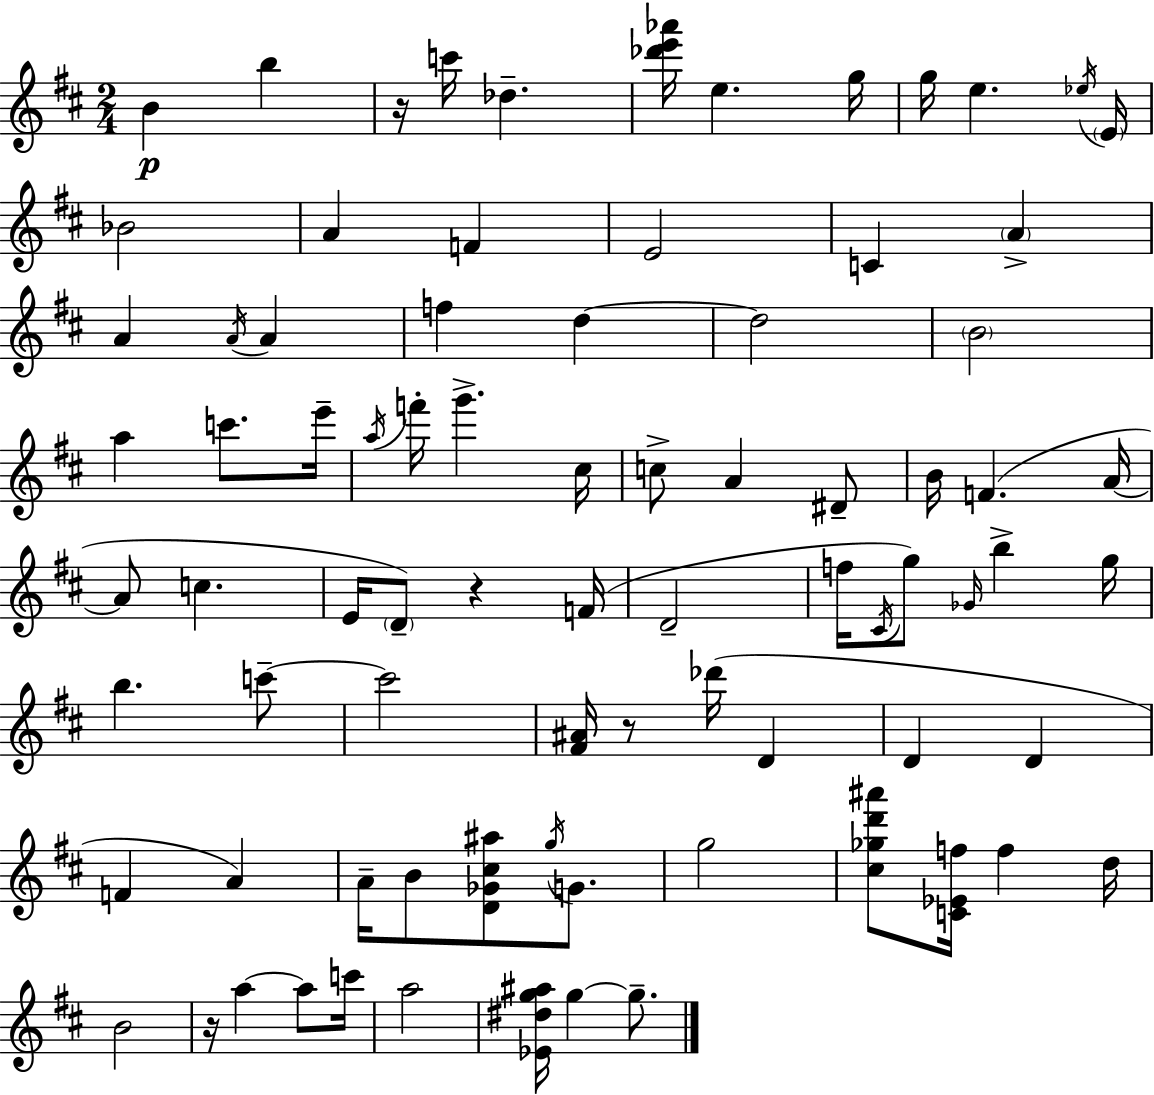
{
  \clef treble
  \numericTimeSignature
  \time 2/4
  \key d \major
  b'4\p b''4 | r16 c'''16 des''4.-- | <des''' e''' aes'''>16 e''4. g''16 | g''16 e''4. \acciaccatura { ees''16 } \parenthesize e'16 | \break bes'2 | a'4 f'4 | e'2 | c'4 \parenthesize a'4-> | \break a'4 \acciaccatura { a'16 } a'4 | f''4 d''4~ | d''2 | \parenthesize b'2 | \break a''4 c'''8. e'''16-- | \acciaccatura { a''16 } f'''16-. g'''4.-> cis''16 | c''8-> a'4 dis'8-- | b'16 f'4.( a'16~ | \break a'8 c''4. | e'16 \parenthesize d'8--) r4 f'16( | d'2-- | f''16 \acciaccatura { cis'16 } g''8) \grace { ges'16 } b''4-> g''16 | \break b''4. c'''8--~ | c'''2 | <fis' ais'>16 r8 des'''16( d'4 | d'4 d'4 | \break f'4 a'4) | a'16-- b'8 <d' ges' cis'' ais''>8 \acciaccatura { g''16 } g'8. | g''2 | <cis'' ges'' d''' ais'''>8 <c' ees' f''>16 f''4 d''16 | \break b'2 | r16 a''4~ a''8 c'''16 | a''2 | <ees' dis'' g'' ais''>16 g''4~ g''8.-- | \break \bar "|."
}